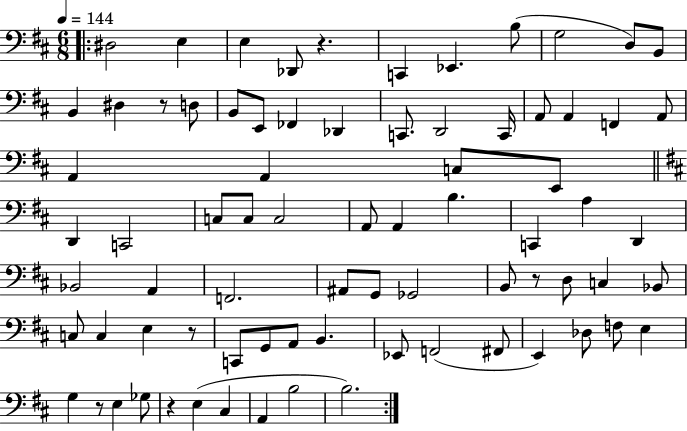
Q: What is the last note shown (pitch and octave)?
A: B3